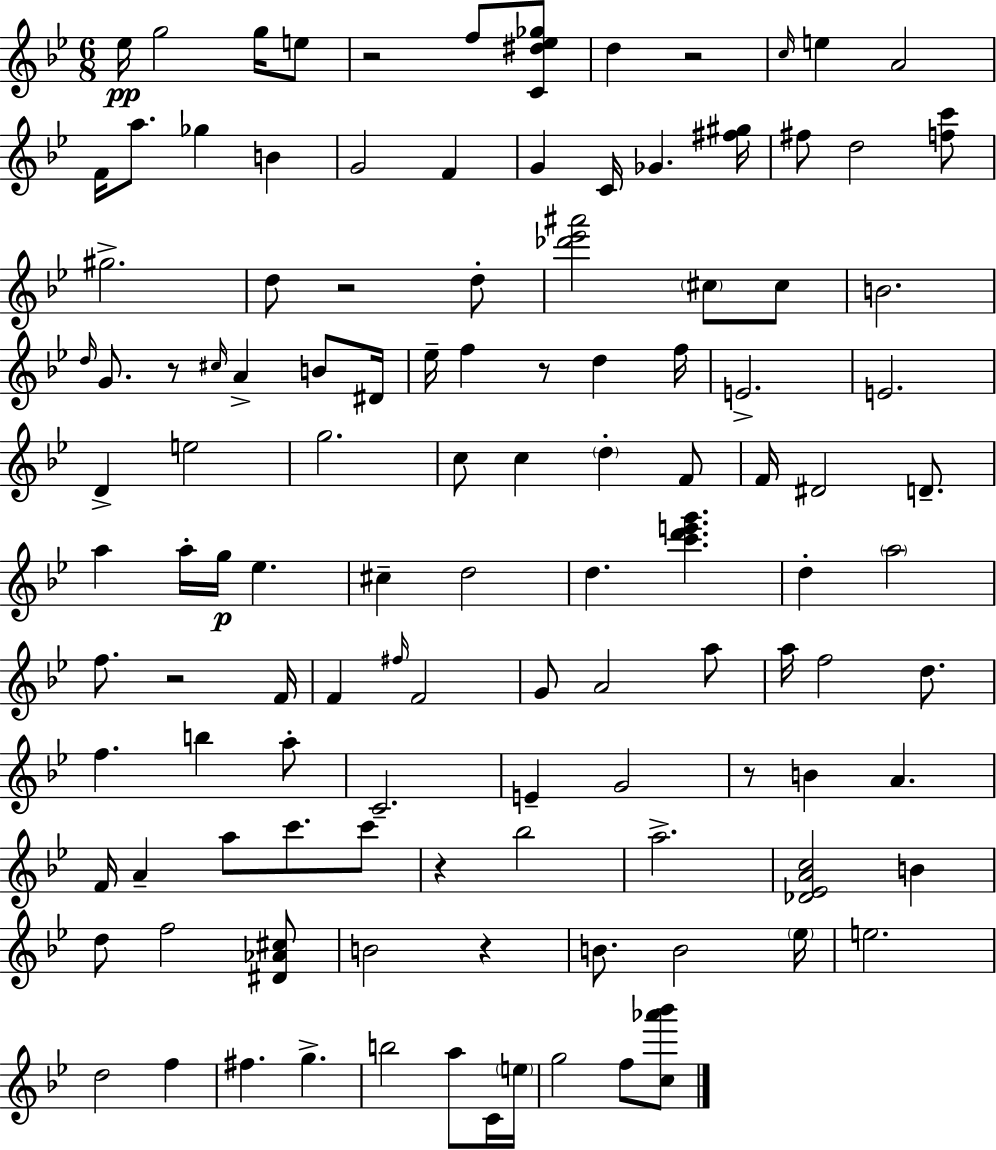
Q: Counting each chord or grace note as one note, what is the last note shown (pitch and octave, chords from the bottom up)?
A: [C5,Ab6,Bb6]